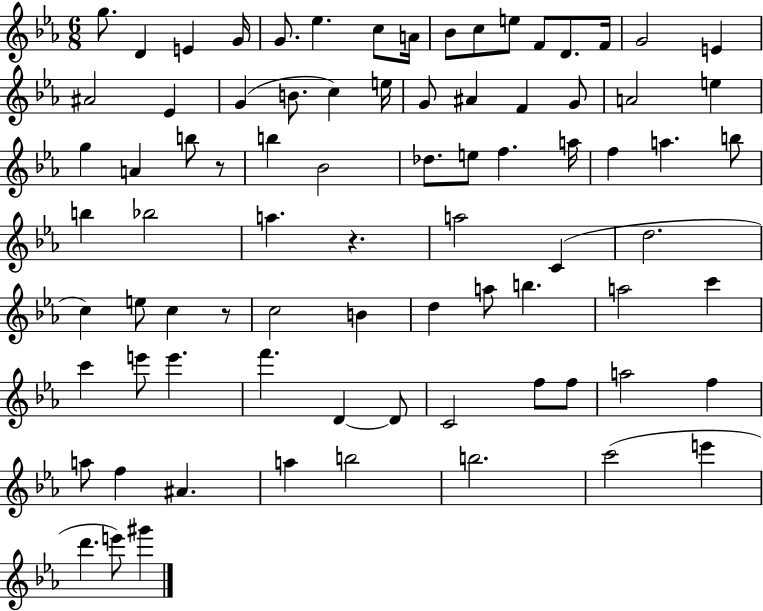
X:1
T:
M:6/8
L:1/8
K:Eb
g3/2 D2 =E2 G/2 | G3/2 e3 c =A/2 | B c =e F D3/2 F/2 | G4 =E2 |
^A4 E2 | (G2 =B3/2 c2) =e/2 | G ^A2 F2 G | =A4 =e2 |
g2 =A2 =b z | =b2 _B4 | _d3/2 =e f3 =a/2 | f2 =a3 =b |
=b2 _b4 | =a3 z3 | =a4 (C2 | d6 |
c2) =e c2 z | c4 =B2 | d2 =a =b3 | =a4 c'2 |
c'2 =e' =e'3 | f'3 D2- D | C4 f f | =a4 f2 |
=a f2 ^A3 | =a2 =b4 | =b6 | (c'4 =e'2 |
d'3 =e') ^g'2 |]